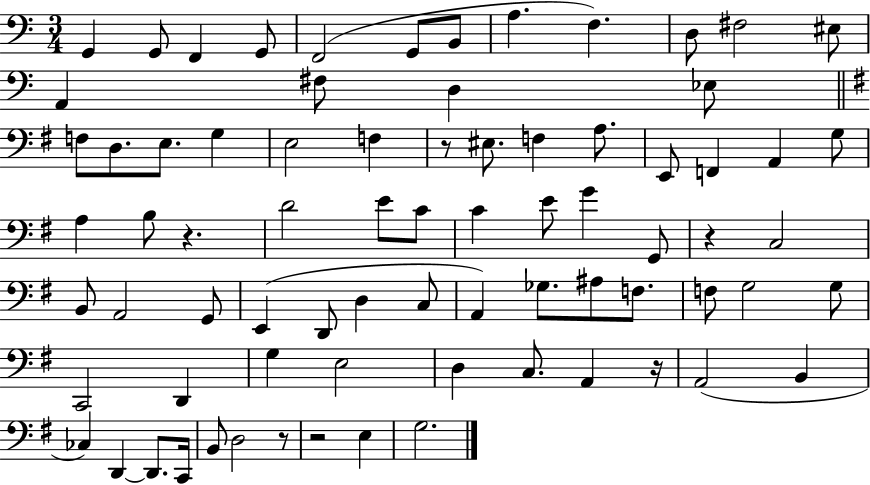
X:1
T:
M:3/4
L:1/8
K:C clef=bass
G,,2 G,, F,,2 G,, | (F,,4 G,, B,, | A,3 F,3) | D, ^F,4 ^E, |
A,,2 ^F, D,2 _E, ||
K:G clef=bass
=F, D,3/2 E,3/2 G,2 | E,4 =F,2 | z ^E,3/2 =F,2 A,3/2 | E,, =F,,2 A,,2 G, |
A,2 B, z3 | D4 E C | C2 E G2 G,, | z2 C,4 |
B,, A,,4 G,, | (E,,2 D,, D,2 C, | A,,2) _G,3/2 ^A, =F,3/2 | =F, G,4 G, |
C,,4 D,,2 | G,2 E,4 | D,2 C,3/2 A,,2 z/2 | (A,,4 B,,2 |
_C,2) D,,2- D,,3/2 =C,,/2 | B,, D,4 z | z4 E,2 | G,6 |]